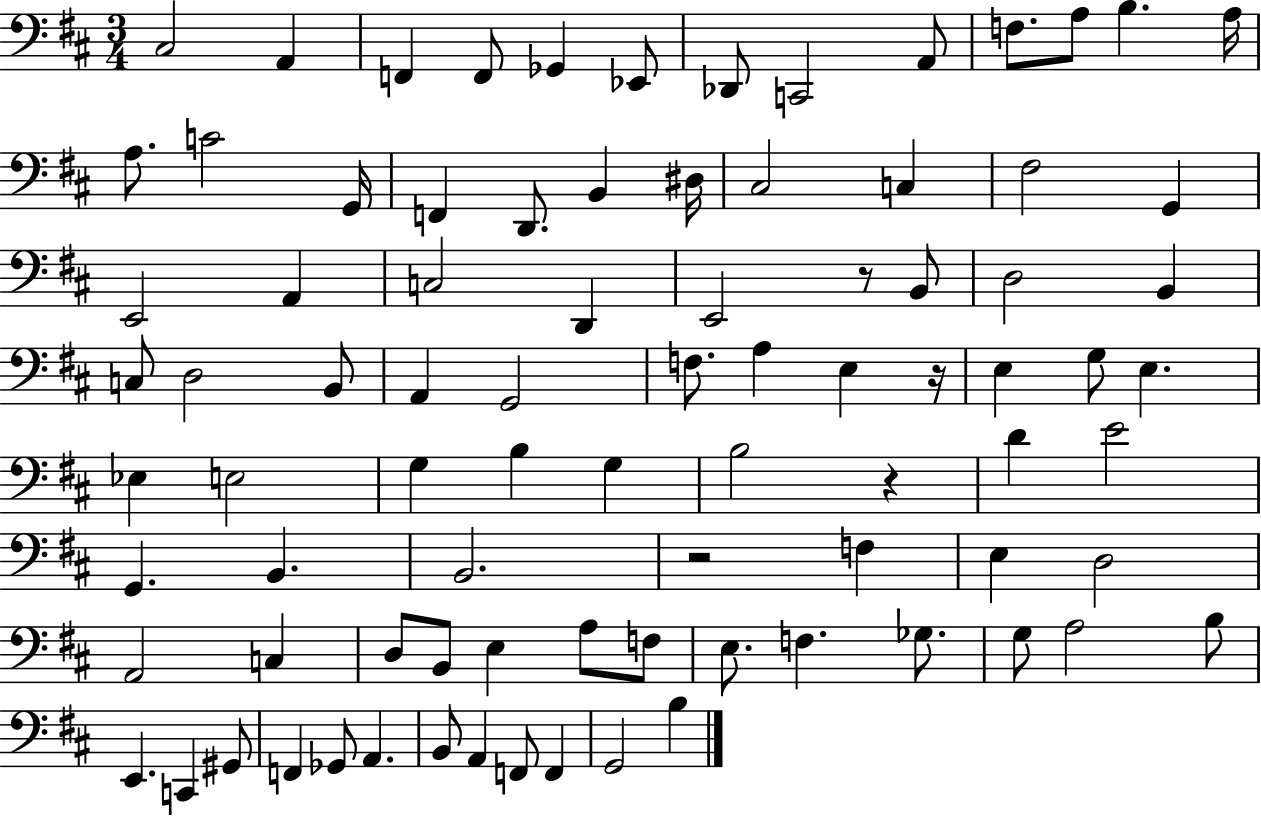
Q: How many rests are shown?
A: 4